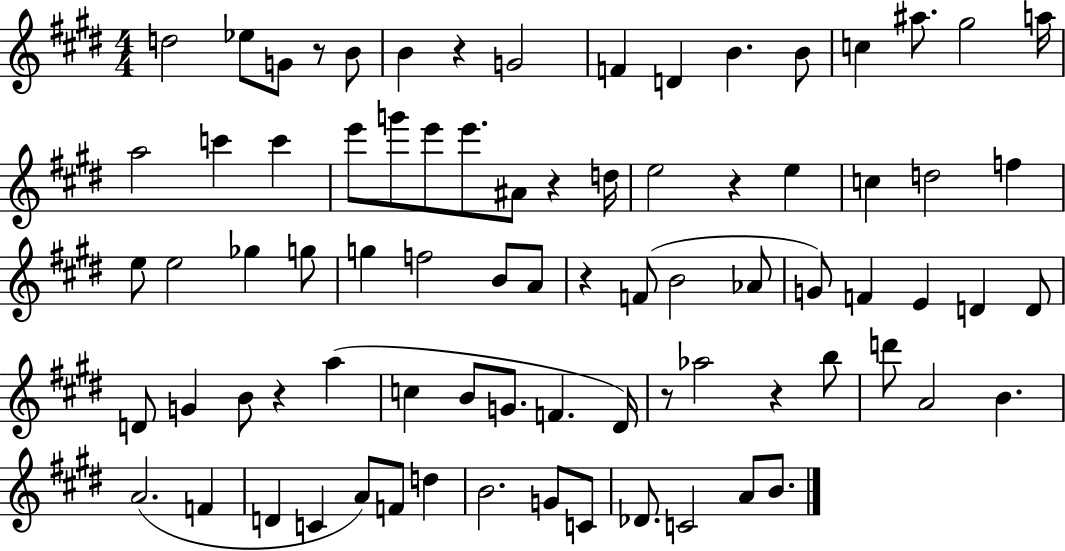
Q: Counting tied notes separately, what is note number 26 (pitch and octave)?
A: C5